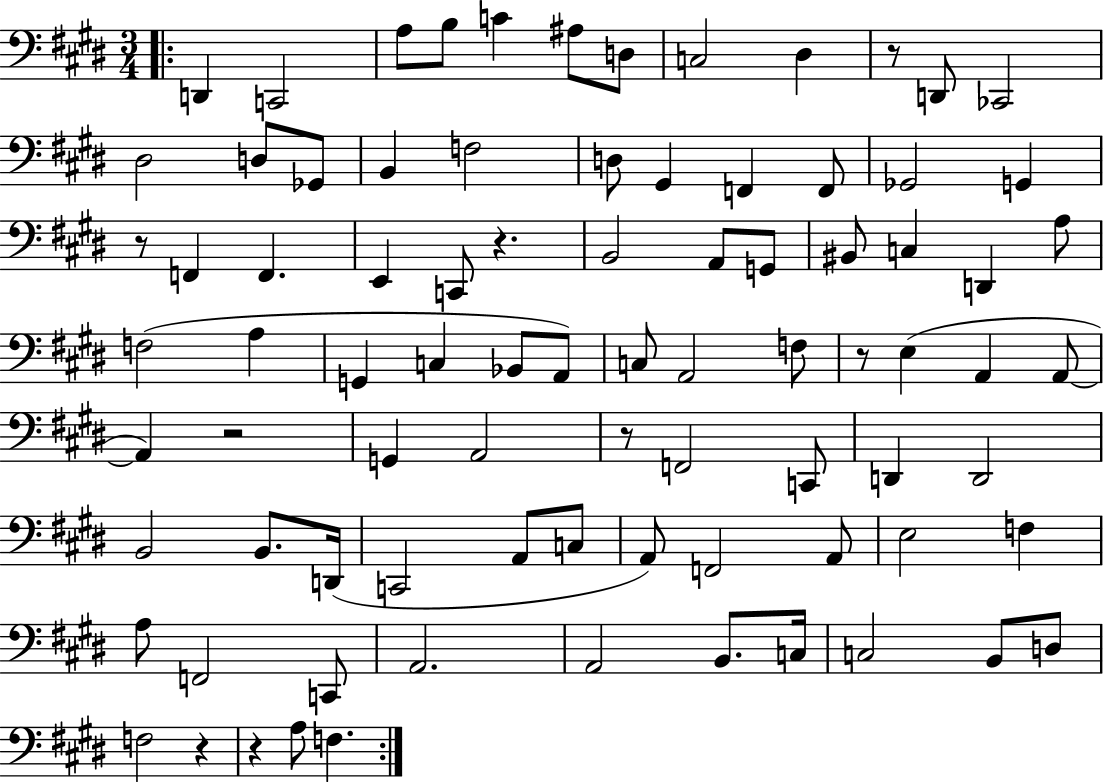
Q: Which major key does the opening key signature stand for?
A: E major